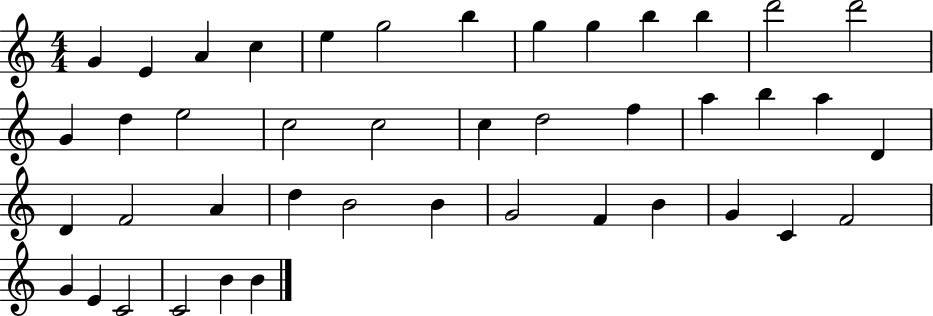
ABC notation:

X:1
T:
M:4/4
L:1/8
K:C
G2 E2 A2 c2 | e2 g4 b2 | g2 g2 b2 b2 | d'4 d'4 |
G2 d2 e4 | c4 c4 | c2 d4 f2 | a2 b2 a2 D2 |
D2 F4 A2 | d2 B4 B2 | G4 F2 B2 | G2 C2 F4 |
G2 E2 C4 | C4 B2 B2 |]